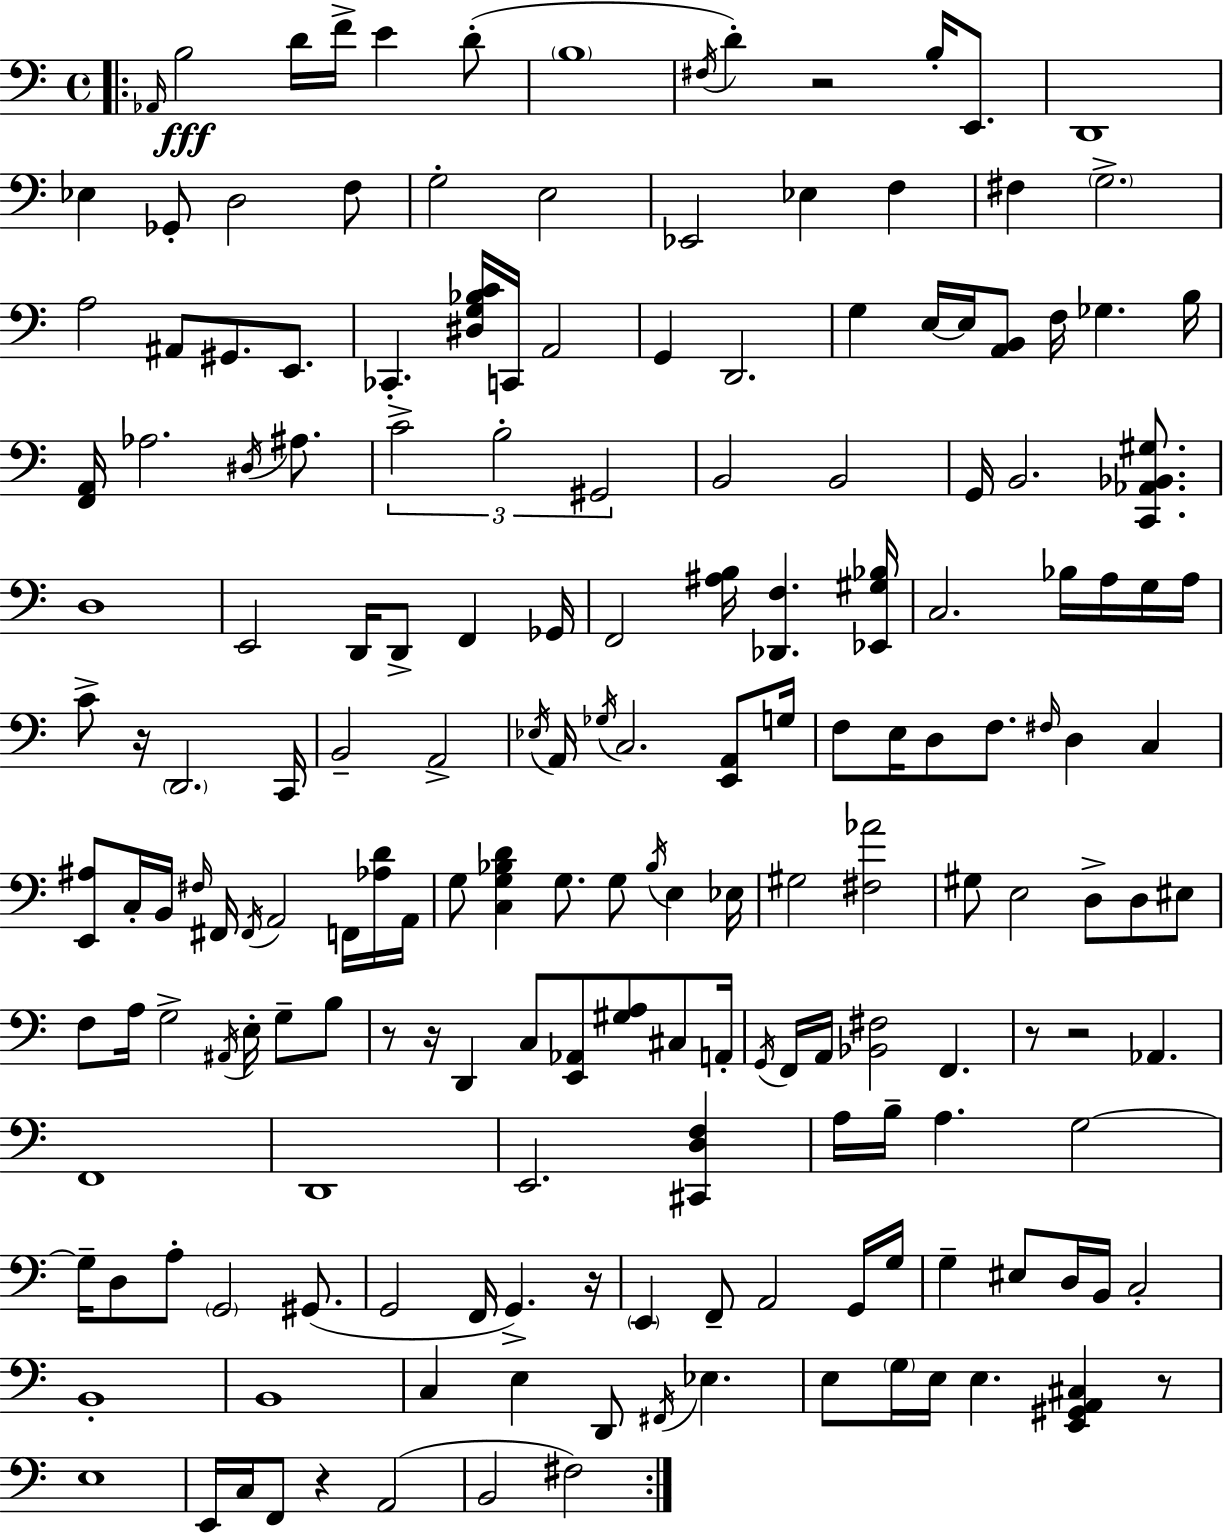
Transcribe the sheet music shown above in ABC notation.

X:1
T:
M:C
L:1/8
K:Am clef=bass
|: {_A,,/2} !fff!B,4 D/2 !accent!F/2 E2 (.D | B,8 | {/^F,/2} .D2) z4 .B,/2 E,,3/2 | D,,8 |
_E,2 ._G,, D,4 F, | .G,4 E,4 | _E,,4 _E,2 F,2 | ^F,2 !accent!G,6 |
A,4 ^A,, ^G,,3/2 E,,3/2 | ._C,,3 [^D,G,_B,=C]/2 =C,,/2 A,,4 | G,,2 D,,6 | G,2 E,/2- E,/2 [A,,B,,] F,/2 _G,3 B,/2 |
[F,,A,,]/2 _A,6 {/^D,/2} ^A,3/2 | (3!accent!C4 .B,4 ^G,,4 | B,,4 B,,4 | G,,/2 B,,6 [C,,_A,,_B,,^G,]3/2 |
D,8 | E,,4 D,,/2 !accent!D,, F,,2 _G,,/2 | F,,4 [^A,B,]/2 [_D,,F,]3 [_E,,^G,_B,]/2 | C,6 _B,/2 A,/2 G,/2 A,/2 |
!accent!C z/2 D,,6 C,,/2 | !tenuto!B,,4 !accent!A,,4 | {/_E,/2} A,,/2 {/_G,/2} C,6 [=E,,A,,] =G,/2 | F, E,/2 D, F,3/2 {^F,/2} D,2 C,2 |
[E,,^A,] .C,/2 B,,/2 {^F,/2} ^F,,/2 {/^F,,/2} =A,,4 =F,,/2 [_A,D]/2 =A,,/2 | G, [C,G,_B,D]2 G,3/2 G, {/_B,/2} E,2 _E,/2 | ^G,4 [^F,_A]4 | ^G, E,4 !accent!D, D, ^E, |
F, A,/2 !accent!G,4 {/^A,,/2} .E,/2 !tenuto!G, B, | z z/2 D,,2 C, [E,,_A,,] [^G,=A,] ^C, .=A,,/2 | {/G,,/2} F,,/2 A,,/2 [_B,,^F,]4 =F,,3 | z z4 _A,,3 |
F,,8 | D,,8 | E,,6 [^C,,D,F,]2 | A,/2 !tenuto!B,/2 A,3 G,4- |
!tenuto!G,/2 D, .A, G,,4 (^G,,3/2 | G,,4 F,,/2 !accent!G,,3) z/2 | E,,2 !tenuto!F,, A,,4 G,,/2 G,/2 | !tenuto!G,2 ^E, D,/2 B,,/2 .C,4 |
.B,,8 | B,,8 | C,2 E,2 D,, {/^F,,/2} _E,3 | E, G,/2 E,/2 E,3 [E,,^G,,A,,^C,]2 z |
E,8 | E,,/2 C,/2 F,, z2 (A,,4 | B,,4 ^F,4) :|